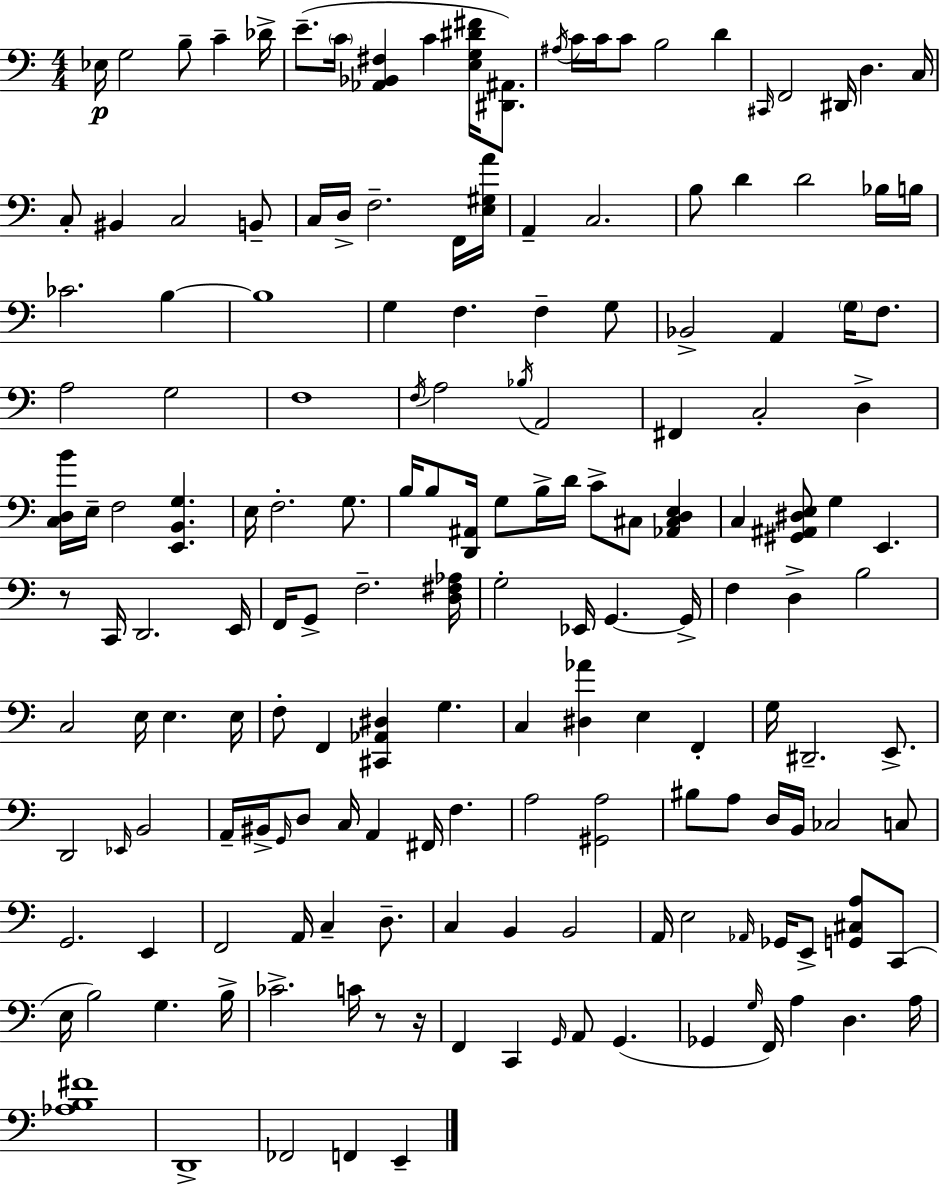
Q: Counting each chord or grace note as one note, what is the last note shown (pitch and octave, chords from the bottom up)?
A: E2